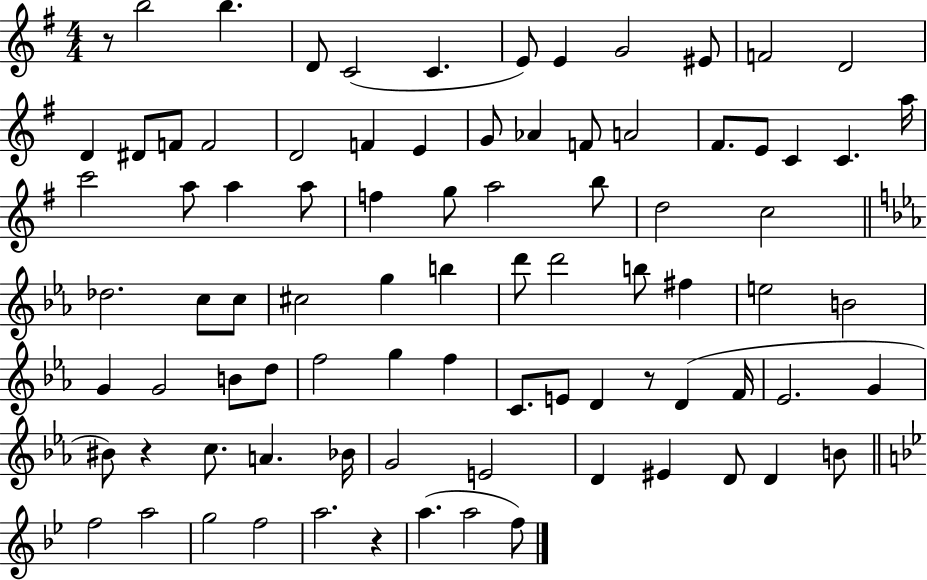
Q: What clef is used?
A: treble